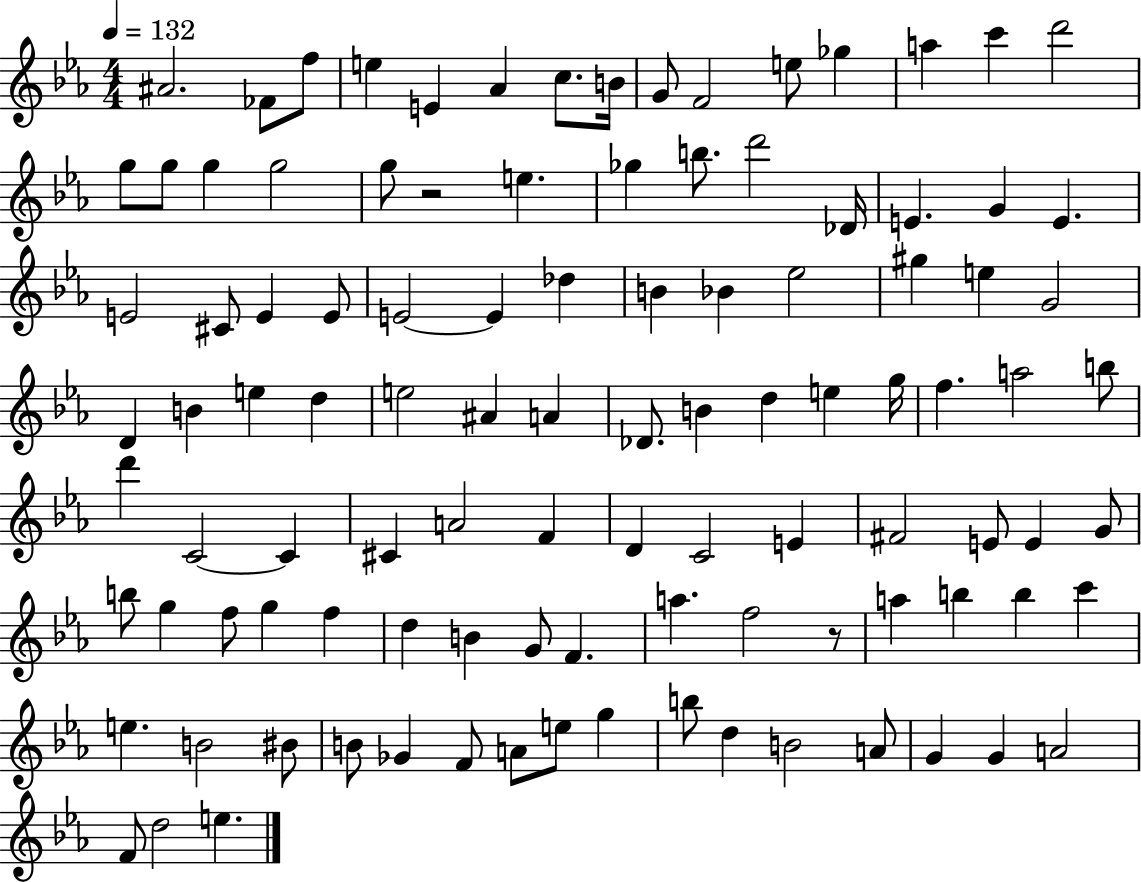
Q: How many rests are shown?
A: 2